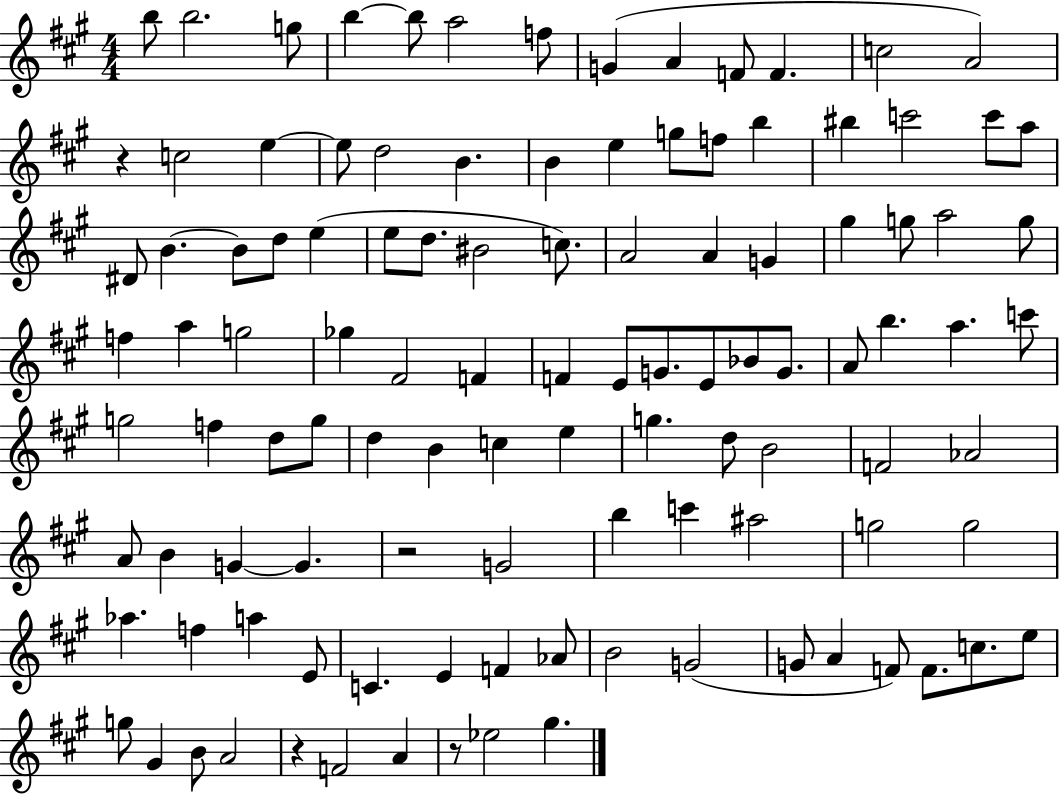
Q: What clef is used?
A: treble